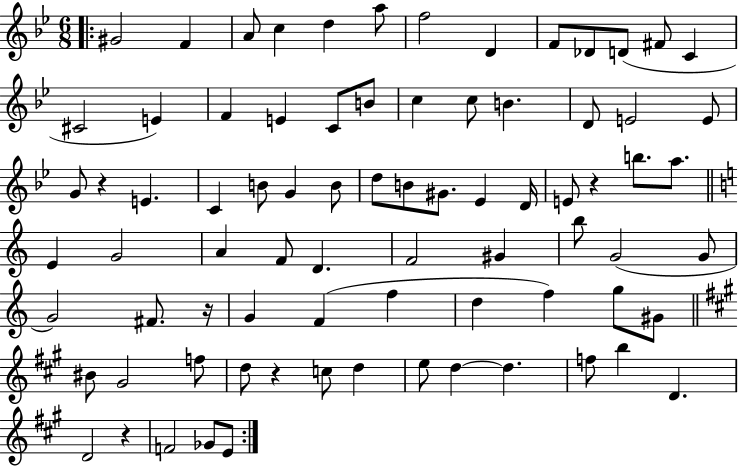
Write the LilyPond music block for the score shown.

{
  \clef treble
  \numericTimeSignature
  \time 6/8
  \key bes \major
  \repeat volta 2 { \bar ".|:" gis'2 f'4 | a'8 c''4 d''4 a''8 | f''2 d'4 | f'8 des'8 d'8( fis'8 c'4 | \break cis'2 e'4) | f'4 e'4 c'8 b'8 | c''4 c''8 b'4. | d'8 e'2 e'8 | \break g'8 r4 e'4. | c'4 b'8 g'4 b'8 | d''8 b'8 gis'8. ees'4 d'16 | e'8 r4 b''8. a''8. | \break \bar "||" \break \key c \major e'4 g'2 | a'4 f'8 d'4. | f'2 gis'4 | b''8 g'2( g'8 | \break g'2) fis'8. r16 | g'4 f'4( f''4 | d''4 f''4) g''8 gis'8 | \bar "||" \break \key a \major bis'8 gis'2 f''8 | d''8 r4 c''8 d''4 | e''8 d''4~ d''4. | f''8 b''4 d'4. | \break d'2 r4 | f'2 ges'8 e'8 | }
}